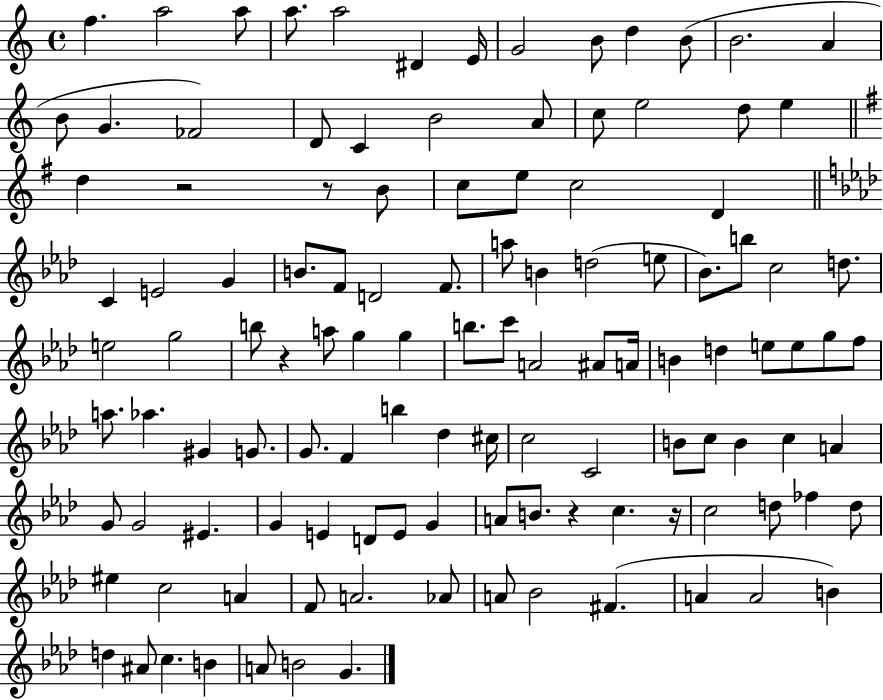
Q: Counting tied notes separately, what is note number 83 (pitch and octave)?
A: E4